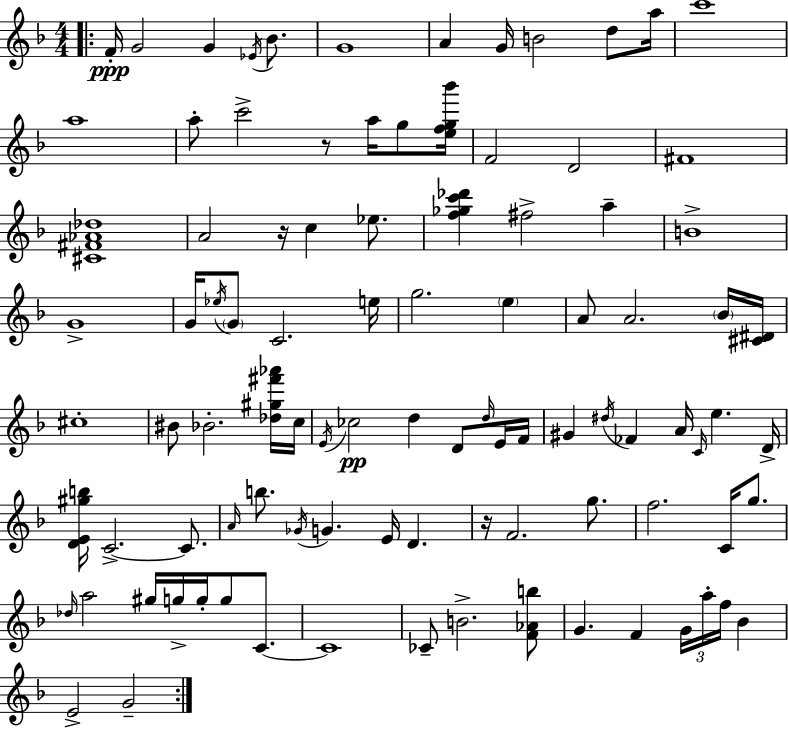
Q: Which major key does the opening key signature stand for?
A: F major